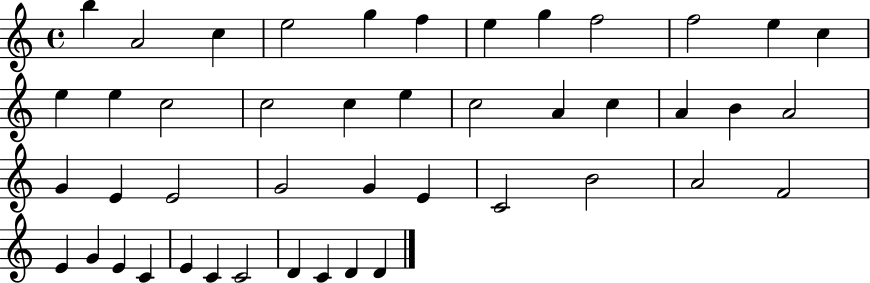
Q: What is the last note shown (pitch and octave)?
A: D4